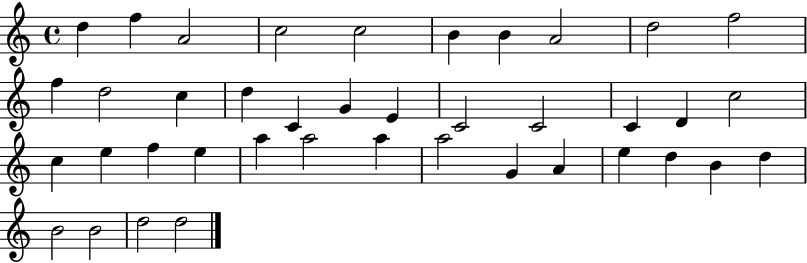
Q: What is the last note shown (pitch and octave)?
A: D5